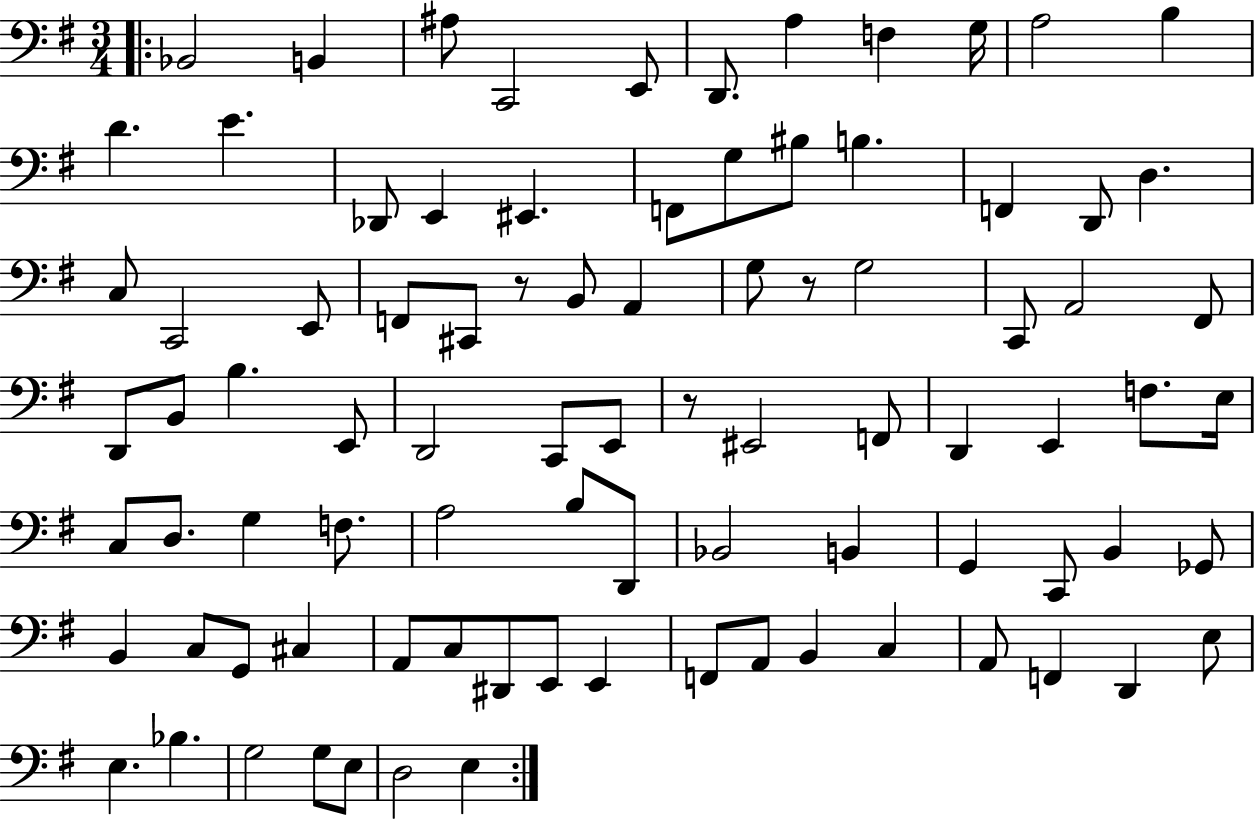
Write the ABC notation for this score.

X:1
T:
M:3/4
L:1/8
K:G clef=bass
|: _B,,4 =B,,2 | ^A, C,,4 E,, | D,,3/2 A,2 =F,2 G,/2 | A,4 B,2 |
D3 E3 | _D,, E,,2 ^E,,3 | =F,, G, ^B, =B,3 | =F,,2 D,, D,3 |
C, C,,4 E,, | =F,, ^C,, z B,, A,,2 | G, z G,4 | C,, A,,4 F,, |
D,, B,, B,3 E,, | D,,4 C,, E,, | z ^E,,4 =F,, | D,,2 E,,2 =F,3/2 E,/2 |
C, D,3/2 G,2 =F,3/2 | A,4 B, D,, | _B,,4 =B,,2 | G,,2 C,, B,,2 _G,, |
B,,2 C, G,, ^C,2 | A,, C, ^D,, E,, E,,2 | =F,, A,, B,,2 C,2 | A,, =F,,2 D,,2 E, |
E,3 _B,3 | G,4 G, E, | D,4 E,2 :|